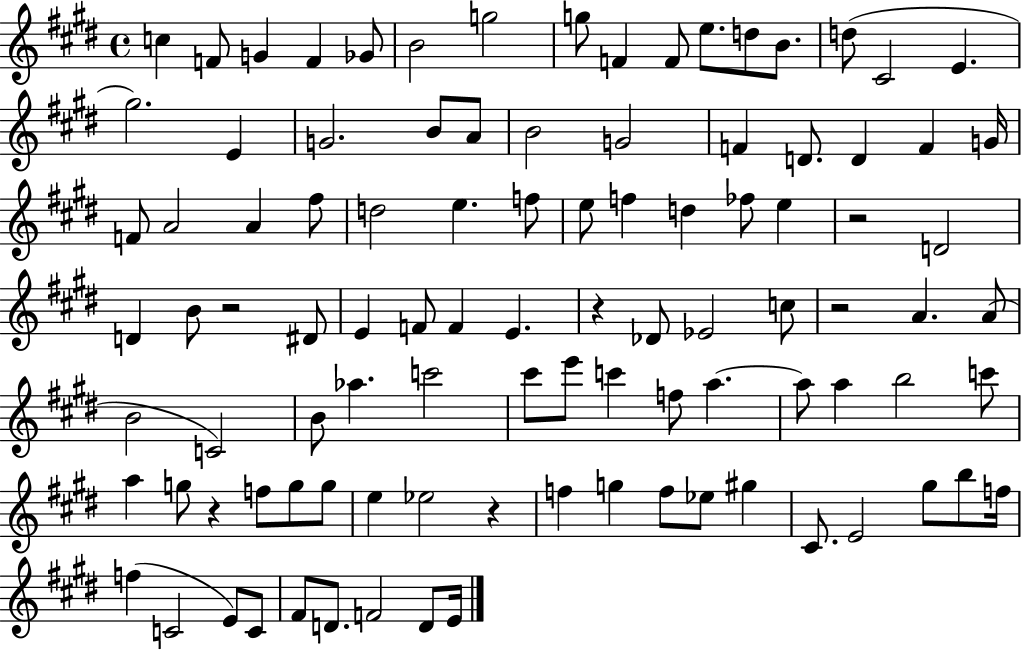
X:1
T:
M:C
L:1/8
K:E
=c2 =F =G2 =F2 _G | B4 =g4 | =g =F2 =F e3/2 =d B3/2 | (=d C4 E3 |
g6) E2 | =G6 B A | B4 =G4 | =F2 =D3/2 =D2 =F2 =G/2 |
=F A4 A2 ^f | =d4 e3 =f | e =f2 =d2 _f e2 | z4 =D4 |
=D2 B z4 ^D | E2 =F =F2 E3 | z2 _D _E4 =c | z4 A3 (A |
B4 =C4) | B _a3 =c'4 | c' e' =c'2 =f a3- | a a2 b4 =c' |
a2 =g z2 =f =g =g | e2 _e4 z2 | =f2 =g2 =f _e ^g2 | C3/2 E4 g b =f/2 |
(=f2 =C4 E) =C | F =D3/2 =F4 =D E/2 |]